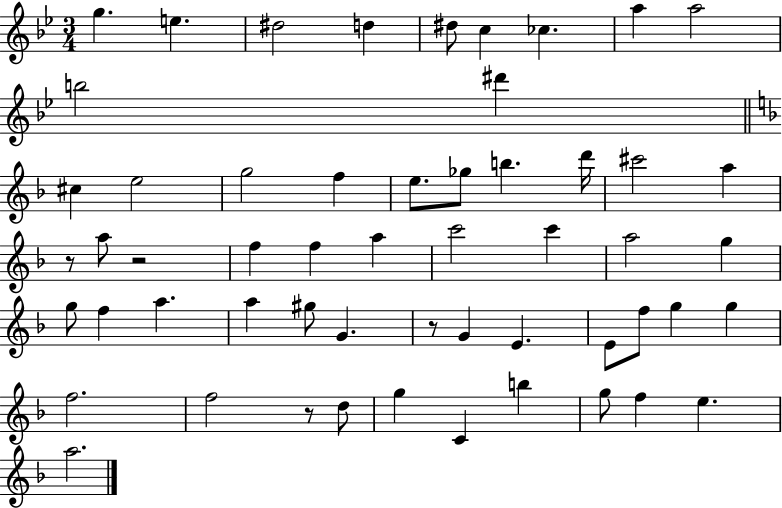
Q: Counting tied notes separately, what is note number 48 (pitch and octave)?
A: G5